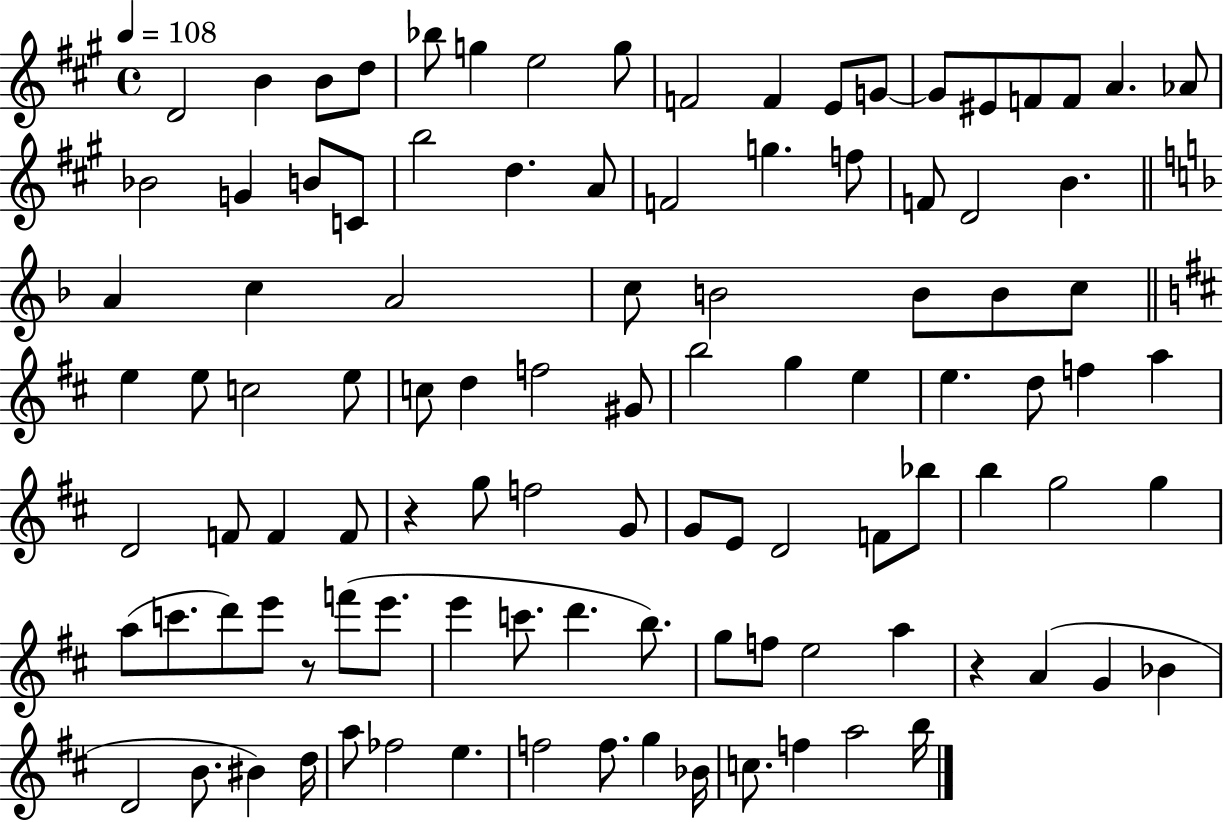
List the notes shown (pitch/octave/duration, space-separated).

D4/h B4/q B4/e D5/e Bb5/e G5/q E5/h G5/e F4/h F4/q E4/e G4/e G4/e E#4/e F4/e F4/e A4/q. Ab4/e Bb4/h G4/q B4/e C4/e B5/h D5/q. A4/e F4/h G5/q. F5/e F4/e D4/h B4/q. A4/q C5/q A4/h C5/e B4/h B4/e B4/e C5/e E5/q E5/e C5/h E5/e C5/e D5/q F5/h G#4/e B5/h G5/q E5/q E5/q. D5/e F5/q A5/q D4/h F4/e F4/q F4/e R/q G5/e F5/h G4/e G4/e E4/e D4/h F4/e Bb5/e B5/q G5/h G5/q A5/e C6/e. D6/e E6/e R/e F6/e E6/e. E6/q C6/e. D6/q. B5/e. G5/e F5/e E5/h A5/q R/q A4/q G4/q Bb4/q D4/h B4/e. B#4/q D5/s A5/e Fb5/h E5/q. F5/h F5/e. G5/q Bb4/s C5/e. F5/q A5/h B5/s